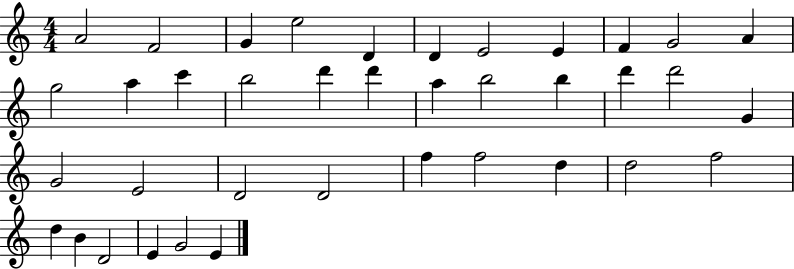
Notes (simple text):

A4/h F4/h G4/q E5/h D4/q D4/q E4/h E4/q F4/q G4/h A4/q G5/h A5/q C6/q B5/h D6/q D6/q A5/q B5/h B5/q D6/q D6/h G4/q G4/h E4/h D4/h D4/h F5/q F5/h D5/q D5/h F5/h D5/q B4/q D4/h E4/q G4/h E4/q